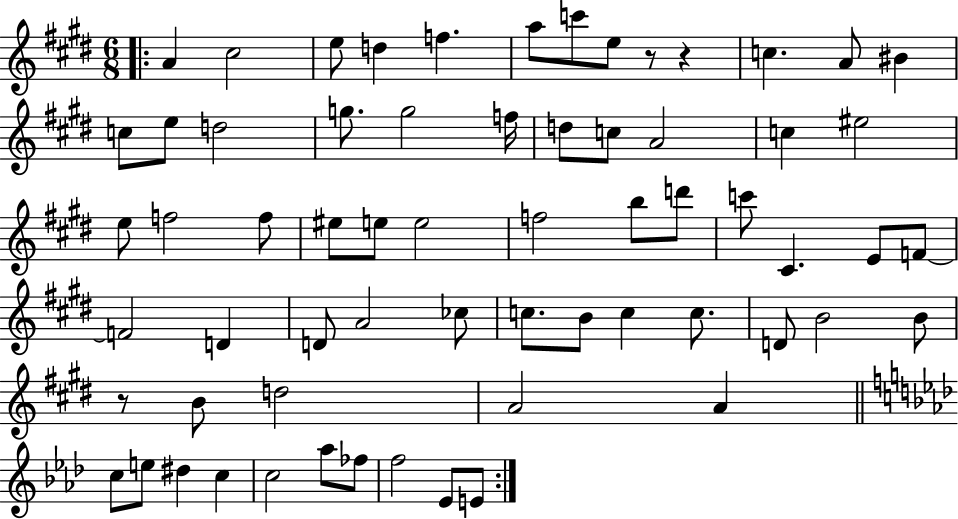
{
  \clef treble
  \numericTimeSignature
  \time 6/8
  \key e \major
  \repeat volta 2 { \bar ".|:" a'4 cis''2 | e''8 d''4 f''4. | a''8 c'''8 e''8 r8 r4 | c''4. a'8 bis'4 | \break c''8 e''8 d''2 | g''8. g''2 f''16 | d''8 c''8 a'2 | c''4 eis''2 | \break e''8 f''2 f''8 | eis''8 e''8 e''2 | f''2 b''8 d'''8 | c'''8 cis'4. e'8 f'8~ | \break f'2 d'4 | d'8 a'2 ces''8 | c''8. b'8 c''4 c''8. | d'8 b'2 b'8 | \break r8 b'8 d''2 | a'2 a'4 | \bar "||" \break \key f \minor c''8 e''8 dis''4 c''4 | c''2 aes''8 fes''8 | f''2 ees'8 e'8 | }
}